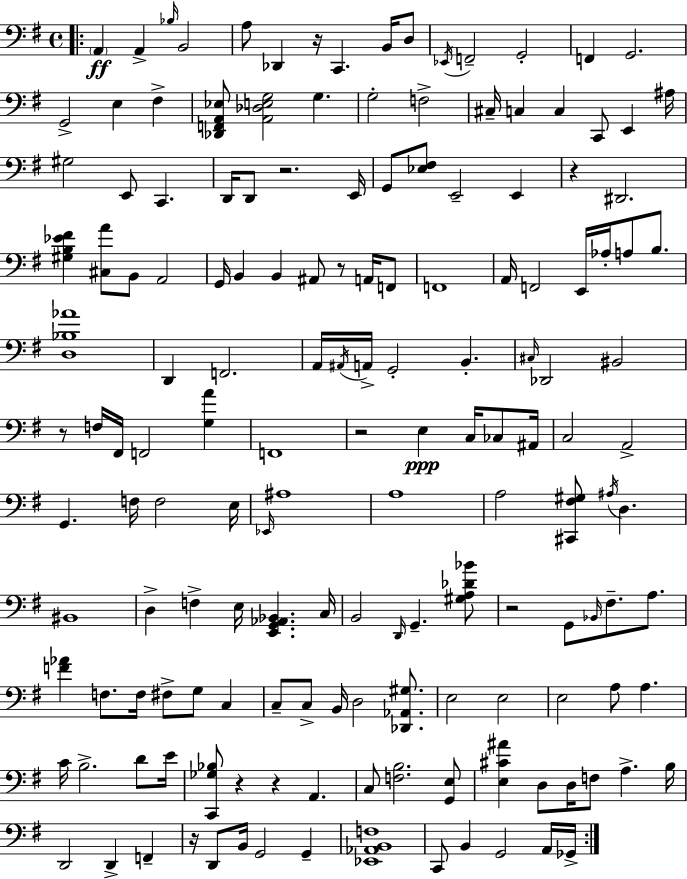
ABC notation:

X:1
T:
M:C
L:1/8
K:G clef=bass
|: !ff!A,,2 !accent!A,,2 {_B,/2} =B,,4 | A, _D,,2 z/2 C,,3 B,,/2 =D, | {/_E,,/2} !tenuto!=F,,4 .G,,4 | =F,,2 G,,6 |
!accent!G,,4 E,2 !accent!F,2 | [_D,,=F,,A,,_E,] [A,,_D,=E,G,]4 G,3 | .G,4 !accent!=F,4 | !tenuto!^C,/2 =C,2 =C,2 =C,, E,,2 ^A,/2 |
^G,4 E,, C,,3 | D,,/2 D,, z6 E,,/2 | G,, [_E,F,] !tenuto!=E,,4 =E,,2 | z2 ^D,,6 |
[^G,B,_EF]2 [^C,A] B,, A,,4 | G,,/2 B,,2 B,,2 ^A,, z =A,,/2 =F,, | =F,,8 | A,,/2 =F,,4 E,,/2 ._A,/2 =A, B,3/2 |
[D,_B,_A]8 | D,,2 =F,,6 | A,,/2 {/^A,,/2} !accent!=A,,/2 .G,,4 .B,,3 | {^C,/2} _D,,4 ^B,,4 |
z =F,/2 ^F,,/2 =F,,4 [G,A]2 | =F,,8 | z4 !ppp!E,2 C,/2 _C, ^A,,/2 | C,4 !accent!A,,4 |
G,,3 =F,/2 =F,4 E,/2 | {_E,,/2} ^A,8 | A,8 | A,4 [^C,,F,^G,] {/^A,/2} D,3 |
^B,,8 | !accent!D,2 !accent!=F,2 E,/2 [E,,G,,_A,,_B,,]3 C,/2 | B,,4 {D,,/2} !tenuto!G,,3 [^G,A,_D_B] | z4 G,, {_B,,/2} !tenuto!F,3/2 A,3/2 |
[=F_A]2 =F,3/2 =F,/2 !accent!^F, G, C,2 | !tenuto!C, !accent!C, B,,/2 D,4 [_D,,_A,,^G,]3/2 | E,4 E,4 | E,4 A, A,3 |
C/2 !accent!B,6 D E/2 | [C,,_G,_B,] z2 z2 A,,3 | C, [=F,B,]6 [G,,E,] | [E,^C^A]2 D, D,/2 =F, !accent!=A,3 B,/2 |
D,,4 !accent!D,,2 !tenuto!=F,,2 | z/2 D,, B,,/2 G,,4 !tenuto!G,,2 | [_E,,_A,,B,,=F,]8 | C,, B,,2 G,,4 A,,/2 !accent!_G,,/2 :|